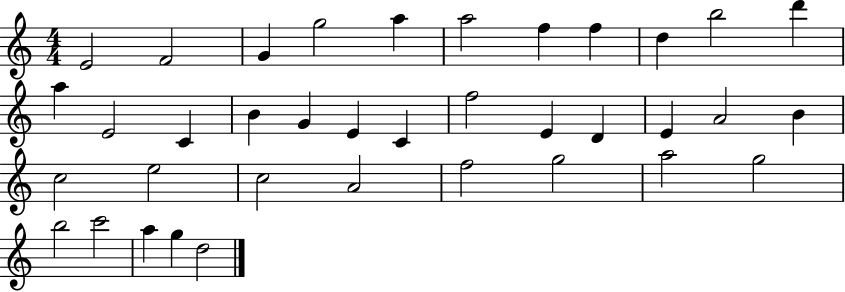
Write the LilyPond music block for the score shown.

{
  \clef treble
  \numericTimeSignature
  \time 4/4
  \key c \major
  e'2 f'2 | g'4 g''2 a''4 | a''2 f''4 f''4 | d''4 b''2 d'''4 | \break a''4 e'2 c'4 | b'4 g'4 e'4 c'4 | f''2 e'4 d'4 | e'4 a'2 b'4 | \break c''2 e''2 | c''2 a'2 | f''2 g''2 | a''2 g''2 | \break b''2 c'''2 | a''4 g''4 d''2 | \bar "|."
}